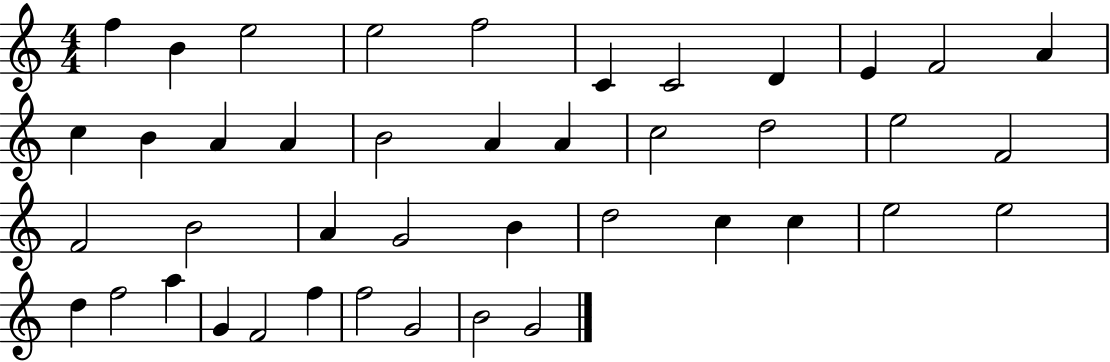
F5/q B4/q E5/h E5/h F5/h C4/q C4/h D4/q E4/q F4/h A4/q C5/q B4/q A4/q A4/q B4/h A4/q A4/q C5/h D5/h E5/h F4/h F4/h B4/h A4/q G4/h B4/q D5/h C5/q C5/q E5/h E5/h D5/q F5/h A5/q G4/q F4/h F5/q F5/h G4/h B4/h G4/h